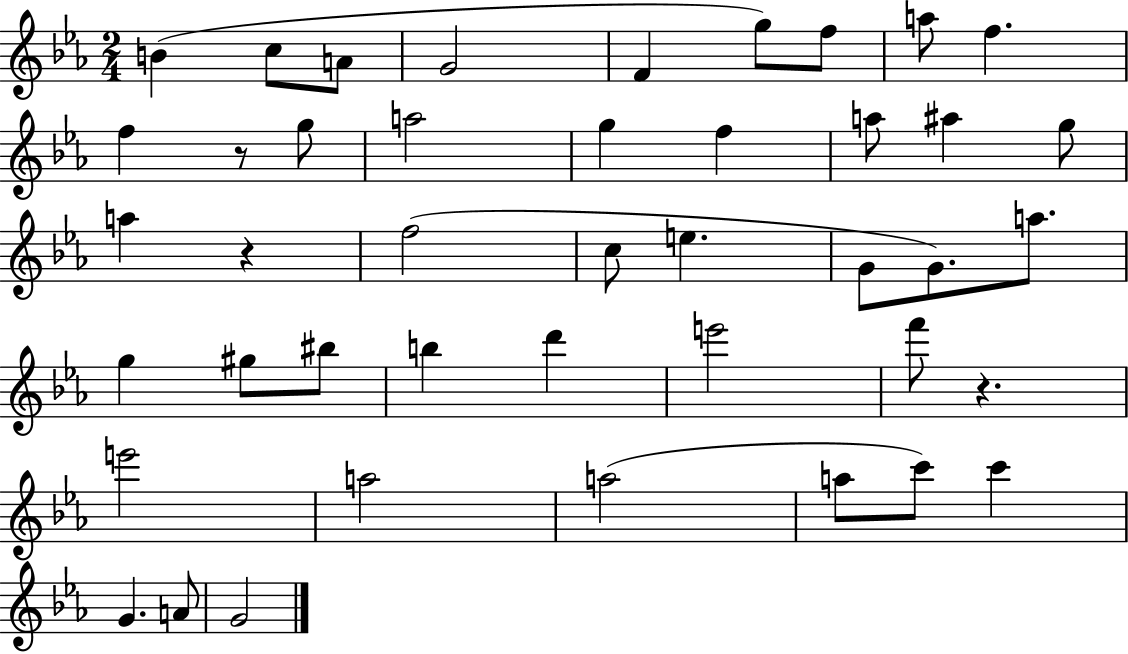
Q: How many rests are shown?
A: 3